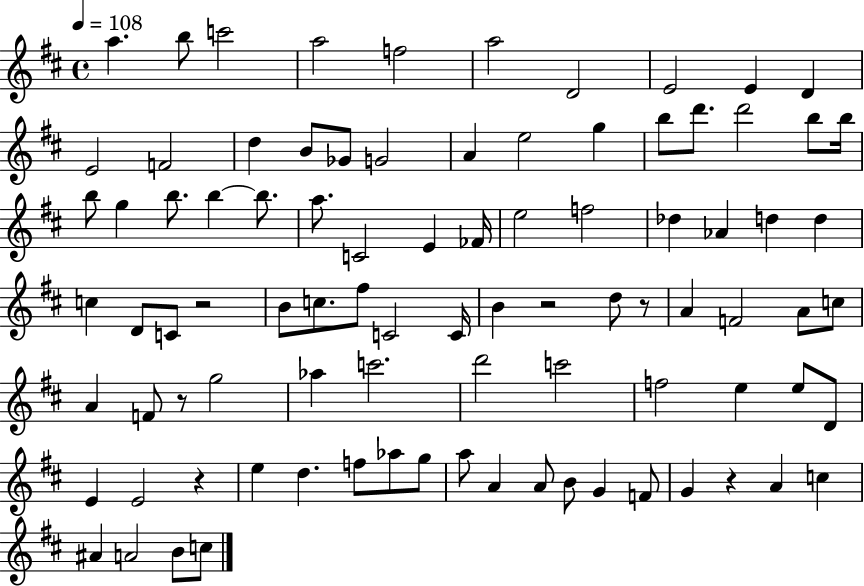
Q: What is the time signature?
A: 4/4